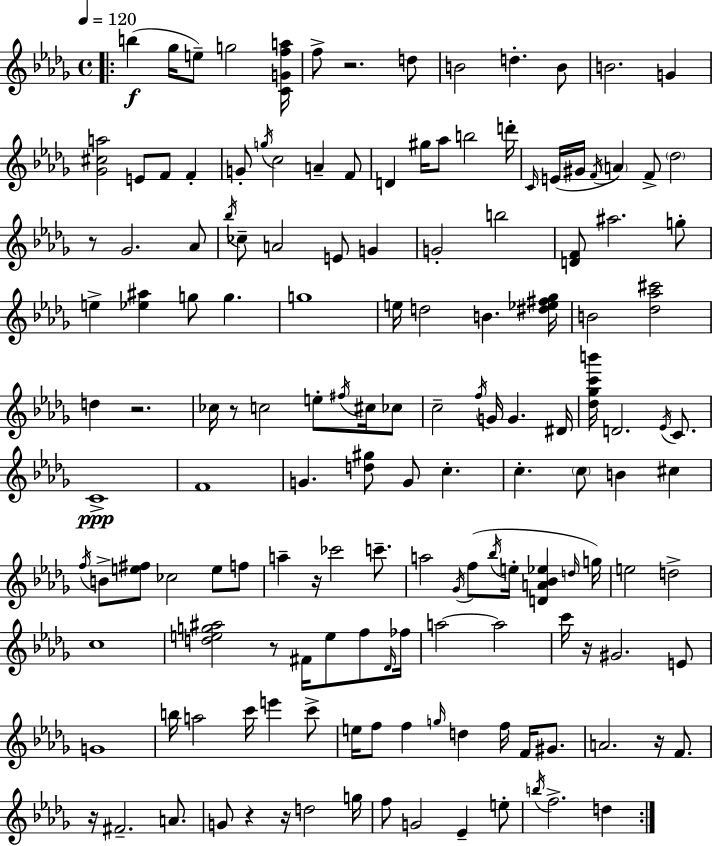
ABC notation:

X:1
T:
M:C
L:1/8
Q:1/4=120
K:Bbm
|: (!f!=b2 g/2 !tenuto!=e) =g4 [C=Gf=a]/2 | !accent!f z6 =d | =B4 .=d3 =B | =B6 =G2 |
[G^c=a]4 =E F .F2 | .=G {/=g/2} c4 !tenuto!=A2 F | =D2 ^g/2 a =b4 .=d'/2 | {C/2} (=E/2 ^G/2 {/F/2} =A2) !accent!F d4 |
z G6 A | {/b/2} !tenuto!_c =A4 =E =G2 | .=G4 =b4 | [=DF] ^a6 .=g |
!accent!=e2 [_e^a]2 =g =g3 | =g8 | =e/2 =d4 =B3 [^d_e^fg]/2 | =B4 [da^c']4 |
=d2 z6 | _c/2 z =c4 .=e {/^f/2} ^c/2 _c | !tenuto!c4 {/f/2} =G/2 =G3 ^D/2 | [dgc'=b']/2 =D6 {/E/2} C3/2 |
!ppp!!accent!C8 | F8 | =G3 [=d^g] =G .c3 | .c3 c =B2 ^c2 |
{/f/2} !accent!=B [=e^f] _c4 =e =f | !tenuto!=a2 z/2 _c'4 !tenuto!=c'3/2 | =a4 {/G/2} (f {/b/2} .=e/2 [=D=AB_e]2 {=d/2} =g/2) | =e4 !accent!=d4 |
c8 | [=d=e=g^a]4 z ^F/2 =e =f {_D/2} _f/2 | =a4- =a4 | c'/2 z/2 ^G6 =E |
=G8 | =b/2 =a4 c'/2 =e'2 !accent!c' | =e/2 f f2 {=g/2} =d2 f/2 F/2 ^G3/2 | =A6 z/2 F3/2 |
z/2 !tenuto!^F6 =A3/2 | =G z2 z/2 =d4 =g/2 | f =G4 !tenuto!E2 .=e | {/=b/2} !accent!f6 =d2 :|